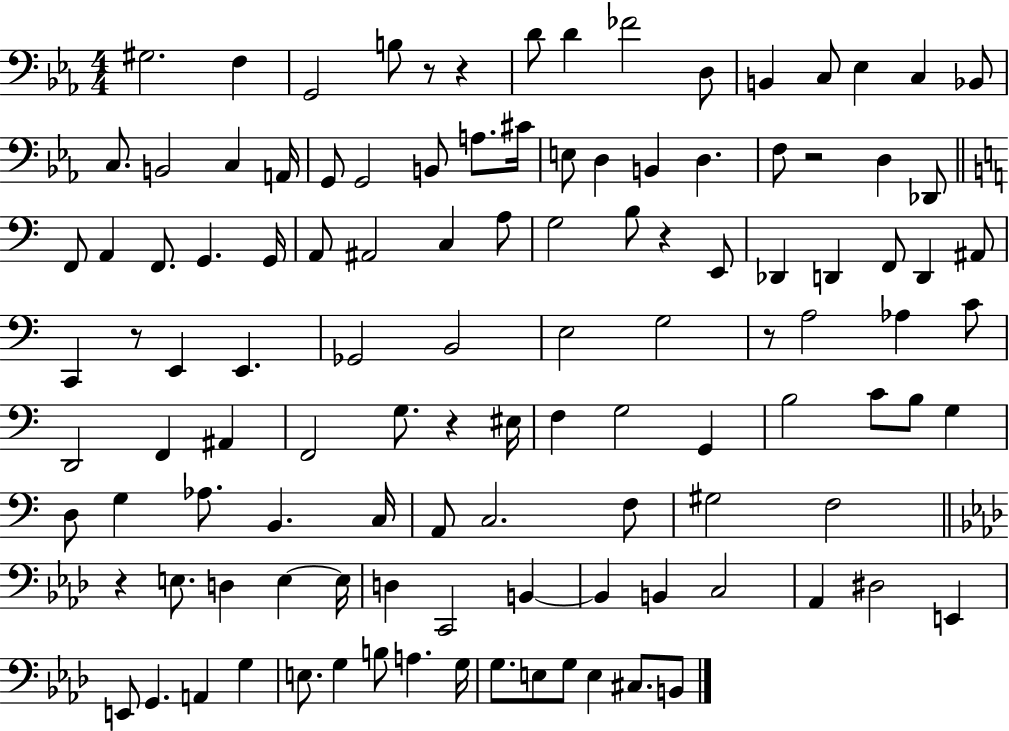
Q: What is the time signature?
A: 4/4